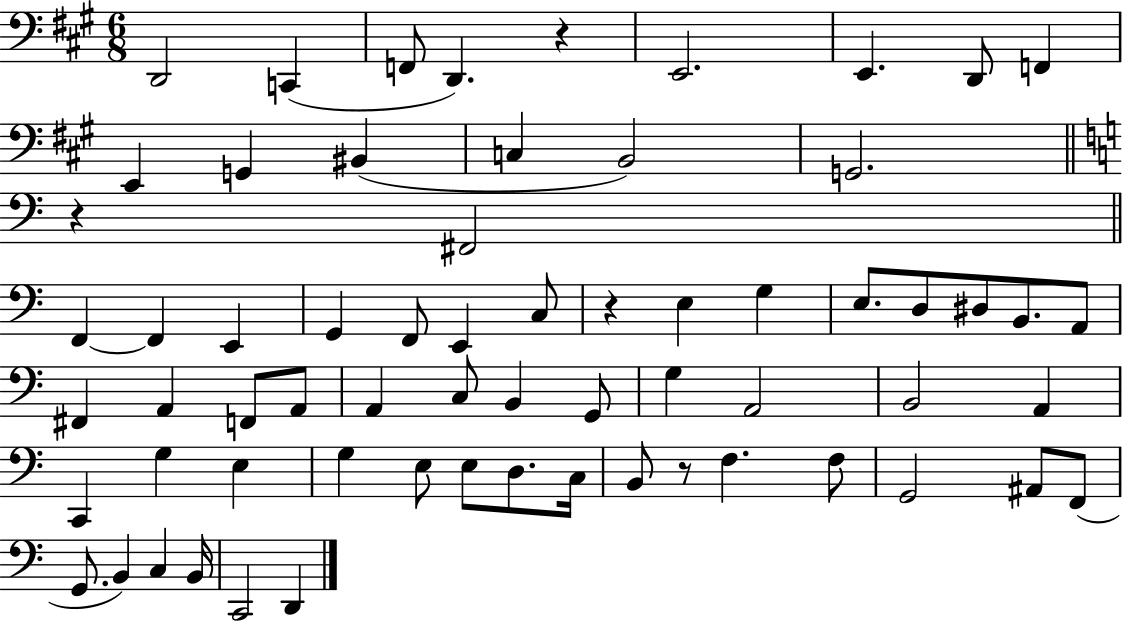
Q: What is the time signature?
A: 6/8